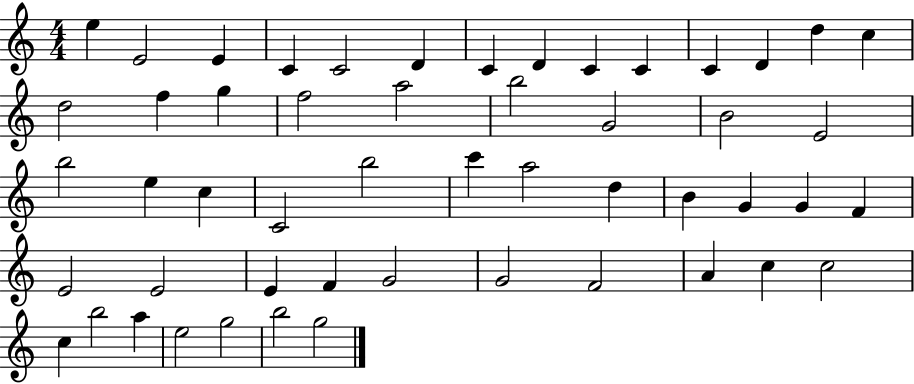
E5/q E4/h E4/q C4/q C4/h D4/q C4/q D4/q C4/q C4/q C4/q D4/q D5/q C5/q D5/h F5/q G5/q F5/h A5/h B5/h G4/h B4/h E4/h B5/h E5/q C5/q C4/h B5/h C6/q A5/h D5/q B4/q G4/q G4/q F4/q E4/h E4/h E4/q F4/q G4/h G4/h F4/h A4/q C5/q C5/h C5/q B5/h A5/q E5/h G5/h B5/h G5/h